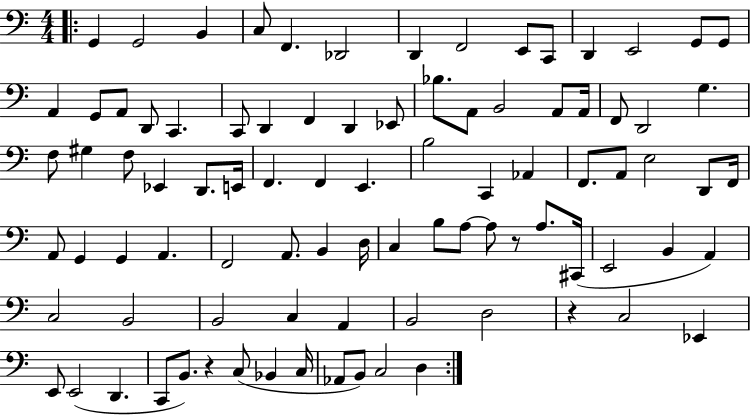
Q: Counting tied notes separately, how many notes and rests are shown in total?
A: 90